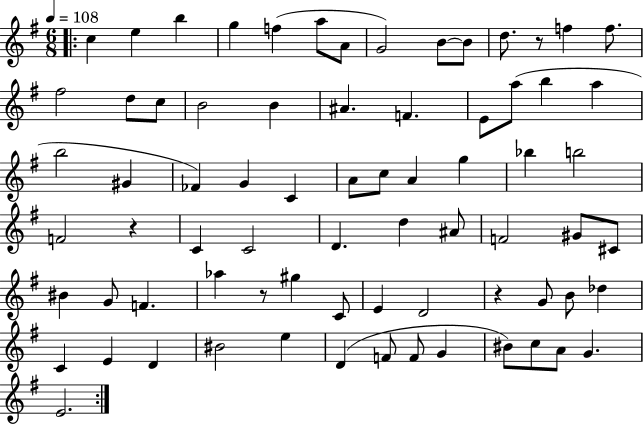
C5/q E5/q B5/q G5/q F5/q A5/e A4/e G4/h B4/e B4/e D5/e. R/e F5/q F5/e. F#5/h D5/e C5/e B4/h B4/q A#4/q. F4/q. E4/e A5/e B5/q A5/q B5/h G#4/q Fb4/q G4/q C4/q A4/e C5/e A4/q G5/q Bb5/q B5/h F4/h R/q C4/q C4/h D4/q. D5/q A#4/e F4/h G#4/e C#4/e B#4/q G4/e F4/q. Ab5/q R/e G#5/q C4/e E4/q D4/h R/q G4/e B4/e Db5/q C4/q E4/q D4/q B#4/h E5/q D4/q F4/e F4/e G4/q B#4/e C5/e A4/e G4/q. E4/h.